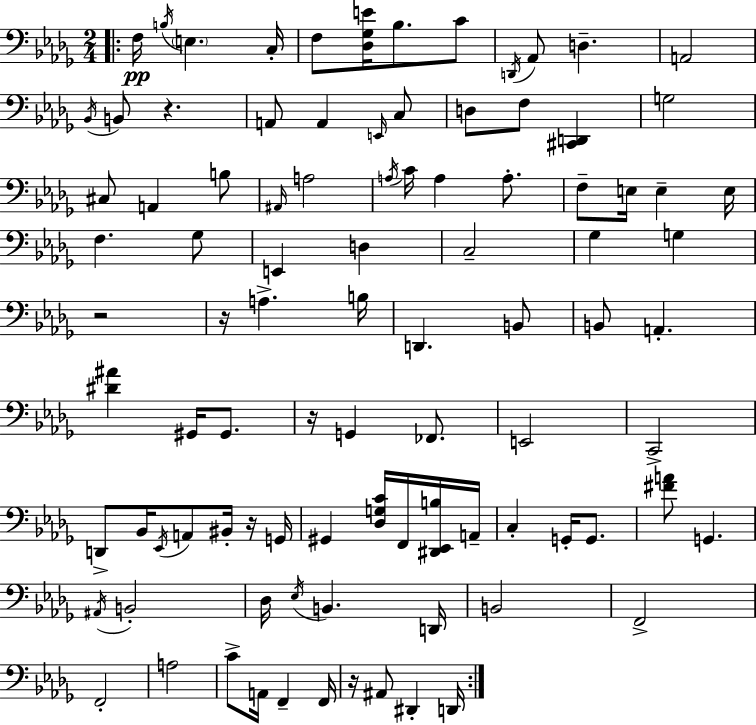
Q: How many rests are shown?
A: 6